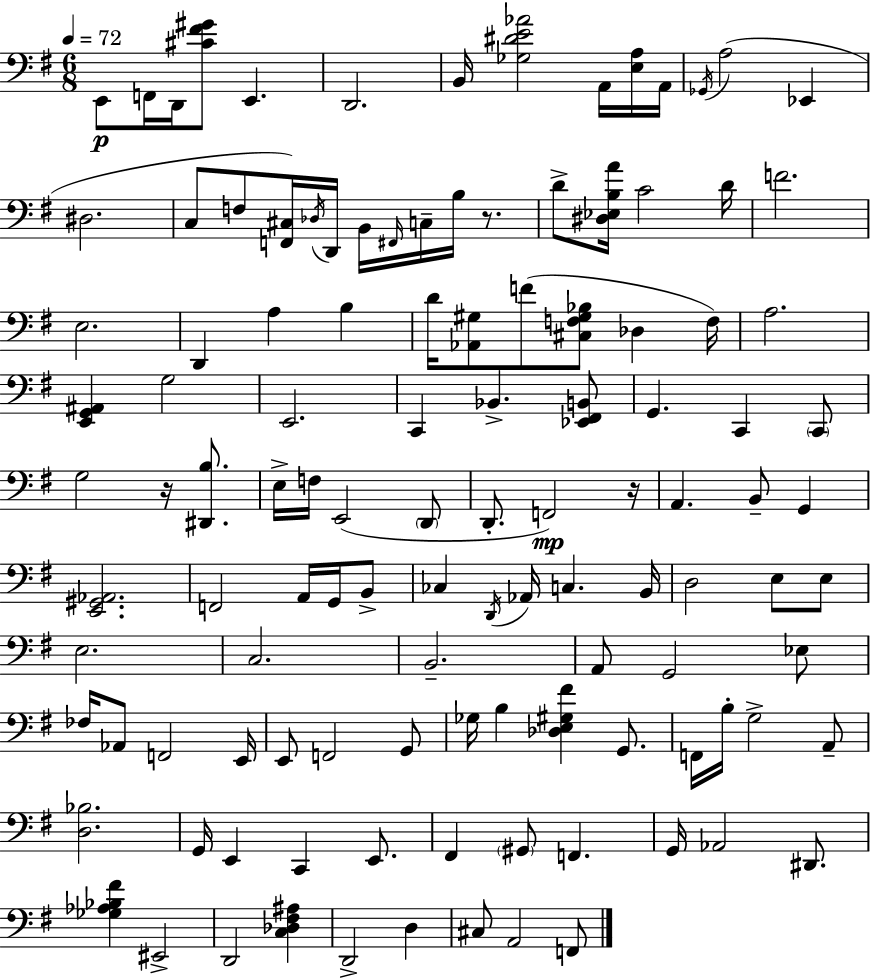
{
  \clef bass
  \numericTimeSignature
  \time 6/8
  \key e \minor
  \tempo 4 = 72
  e,8\p f,16 d,16 <cis' fis' gis'>8 e,4. | d,2. | b,16 <ges dis' e' aes'>2 a,16 <e a>16 a,16 | \acciaccatura { ges,16 } a2( ees,4 | \break dis2. | c8 f8 <f, cis>16) \acciaccatura { des16 } d,16 b,16 \grace { fis,16 } c16-- b16 r8. | d'8-> <dis ees b a'>16 c'2 d'16 | f'2. | \break e2. | d,4 a4 b4 | d'16 <aes, gis>8 f'8( <cis f gis bes>8 des4 f16) | a2. | \break <e, g, ais,>4 g2 | e,2. | c,4 bes,4.-> <ees, fis, b,>8 | g,4. c,4 \parenthesize c,8 | \break g2 r16 <dis, b>8. | e16-> f16 e,2( \parenthesize d,8 | d,8.-. f,2\mp) r16 | a,4. b,8-- g,4 | \break <e, gis, aes,>2. | f,2 a,16 g,16 b,8-> | ces4 \acciaccatura { d,16 } aes,16 c4. b,16 | d2 e8 e8 | \break e2. | c2. | b,2.-- | a,8 g,2 ees8 | \break fes16 aes,8 f,2 e,16 | e,8 f,2 g,8 | ges16 b4 <des e gis fis'>4 g,8. | f,16 b16-. g2-> a,8-- | \break <d bes>2. | g,16 e,4 c,4 e,8. | fis,4 \parenthesize gis,8 f,4. | g,16 aes,2 dis,8. | \break <ges aes bes fis'>4 eis,2-> | d,2 <c des fis ais>4 | d,2-> d4 | cis8 a,2 f,8 | \break \bar "|."
}